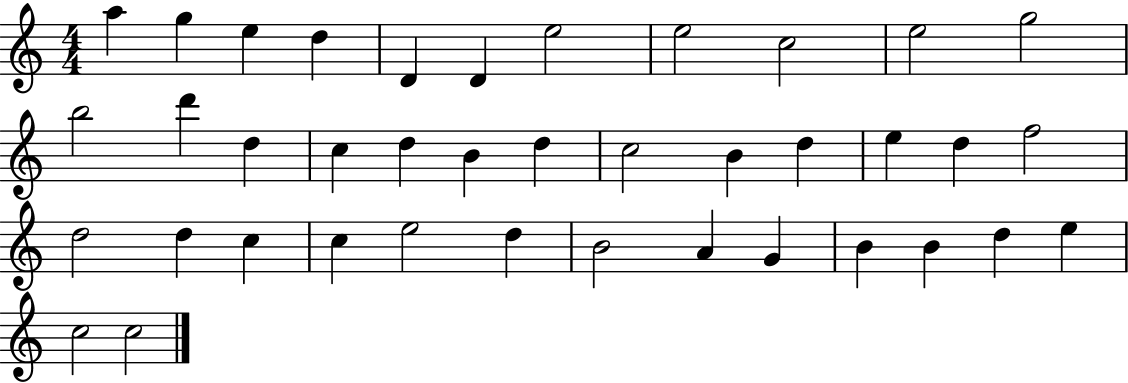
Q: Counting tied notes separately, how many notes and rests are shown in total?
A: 39